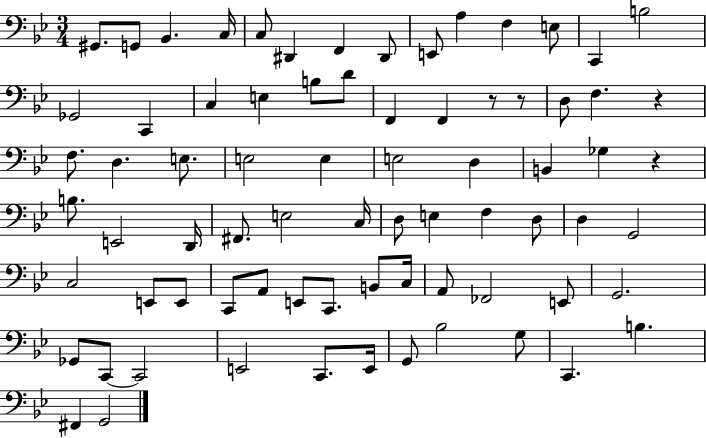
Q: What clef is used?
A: bass